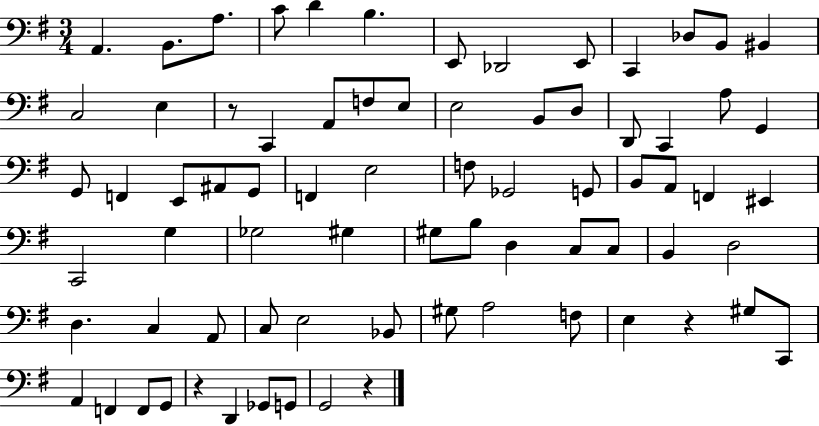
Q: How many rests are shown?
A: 4